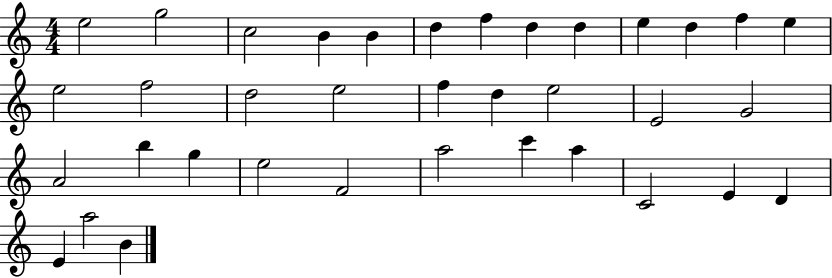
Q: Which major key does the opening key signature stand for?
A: C major